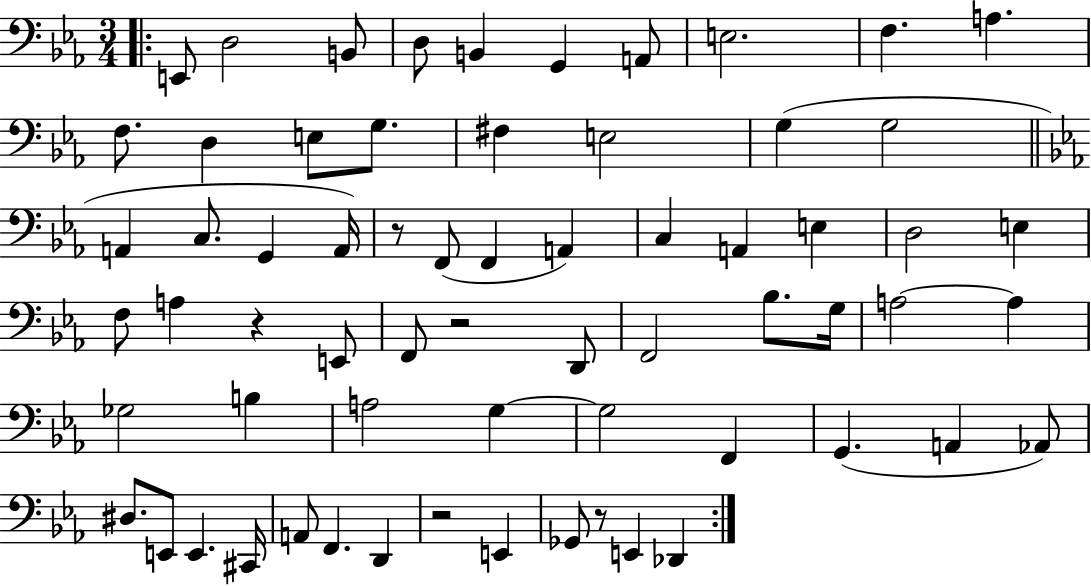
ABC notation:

X:1
T:
M:3/4
L:1/8
K:Eb clef=bass
|: =E,, D,4 =B,, | D, =B,,2 G,,2 =A,, | =E,6 | F,3 =A,3 |
F,3/2 D,2 =E, G,3/2 | ^F,2 =E,4 | (G,2 G,4 ||
K:Eb clef=bass
=A,,2 C,3/2 G,,2 =A,,/2) | z (F,, F,,2 =A,,2) | C,2 =A,,2 =E,2 | D,4 =E,2 |
F, =A,2 z2 =E,, | F,, z4 D,, | F,,4 B,3/2 G,/2 | =A,4- =A,2 |
_G,4 =B,2 | =A,4 G,2- | G,4 F,,2 | (G,,3 =A,,2 _A,,) |
^D,3/2 =E,, =E,,3 ^C,,/2 | =A,, F,,3 D,,2 | z4 =E,,2 | _G,, z =E,,2 _D,,2 :|